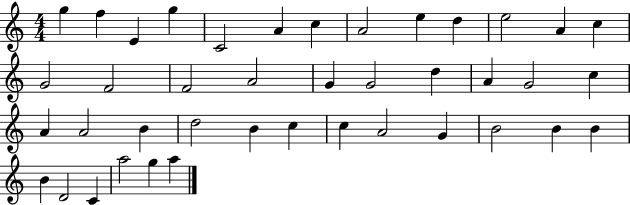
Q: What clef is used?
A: treble